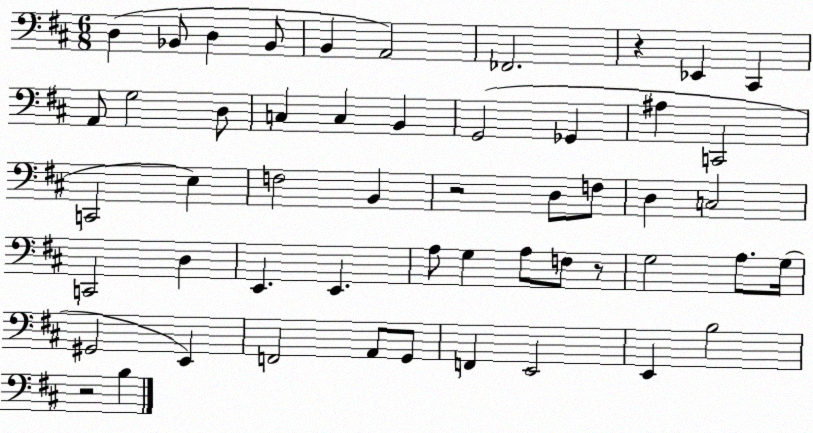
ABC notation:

X:1
T:
M:6/8
L:1/8
K:D clef=bass
(D,2 _B,, D,2 _B,, | B,,2 A,,4) | _F,,6 | z2 _E,,2 C,,2 |
A,, G,4 D, | =C,2 =C,2 B,,2 | (G,,4 _G,,2 | ^A,2 =C,,4 |
=C,,4 E,2) | =F,4 B,,2 | z4 D, =F, | D,2 =C,4 |
=C,,4 D,2 | E,,3 E,,3 | A, G,2 A, =F, z | G,4 A,3/2 (G,/2 |
^G,,4 E,,2) | =F,,4 A,, G,, | =F,,2 E,,4 | E,,2 B,4 |
z4 B,2 |]